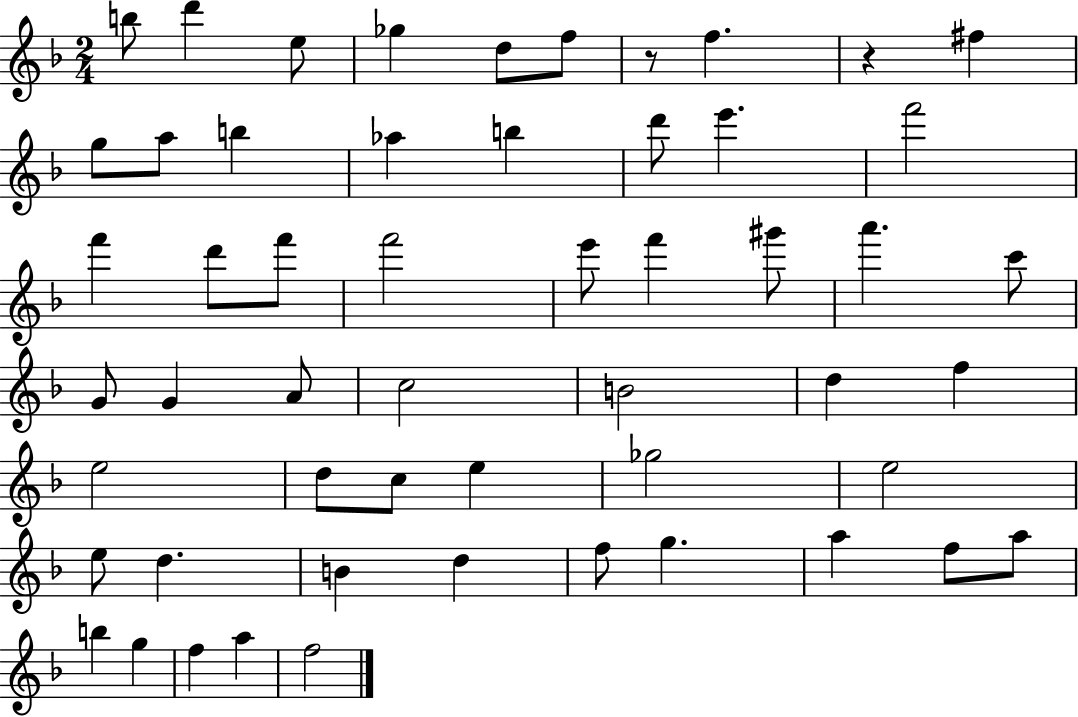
{
  \clef treble
  \numericTimeSignature
  \time 2/4
  \key f \major
  b''8 d'''4 e''8 | ges''4 d''8 f''8 | r8 f''4. | r4 fis''4 | \break g''8 a''8 b''4 | aes''4 b''4 | d'''8 e'''4. | f'''2 | \break f'''4 d'''8 f'''8 | f'''2 | e'''8 f'''4 gis'''8 | a'''4. c'''8 | \break g'8 g'4 a'8 | c''2 | b'2 | d''4 f''4 | \break e''2 | d''8 c''8 e''4 | ges''2 | e''2 | \break e''8 d''4. | b'4 d''4 | f''8 g''4. | a''4 f''8 a''8 | \break b''4 g''4 | f''4 a''4 | f''2 | \bar "|."
}